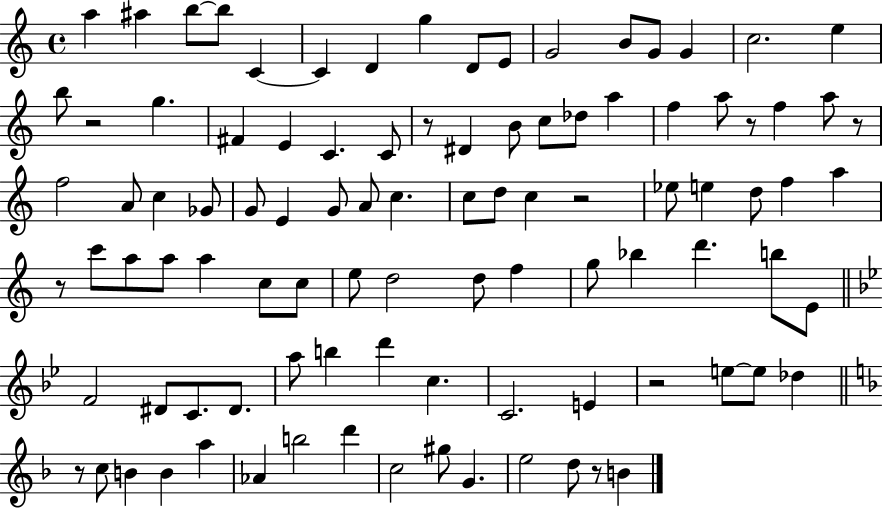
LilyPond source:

{
  \clef treble
  \time 4/4
  \defaultTimeSignature
  \key c \major
  a''4 ais''4 b''8~ b''8 c'4~ | c'4 d'4 g''4 d'8 e'8 | g'2 b'8 g'8 g'4 | c''2. e''4 | \break b''8 r2 g''4. | fis'4 e'4 c'4. c'8 | r8 dis'4 b'8 c''8 des''8 a''4 | f''4 a''8 r8 f''4 a''8 r8 | \break f''2 a'8 c''4 ges'8 | g'8 e'4 g'8 a'8 c''4. | c''8 d''8 c''4 r2 | ees''8 e''4 d''8 f''4 a''4 | \break r8 c'''8 a''8 a''8 a''4 c''8 c''8 | e''8 d''2 d''8 f''4 | g''8 bes''4 d'''4. b''8 e'8 | \bar "||" \break \key bes \major f'2 dis'8 c'8. dis'8. | a''8 b''4 d'''4 c''4. | c'2. e'4 | r2 e''8~ e''8 des''4 | \break \bar "||" \break \key d \minor r8 c''8 b'4 b'4 a''4 | aes'4 b''2 d'''4 | c''2 gis''8 g'4. | e''2 d''8 r8 b'4 | \break \bar "|."
}